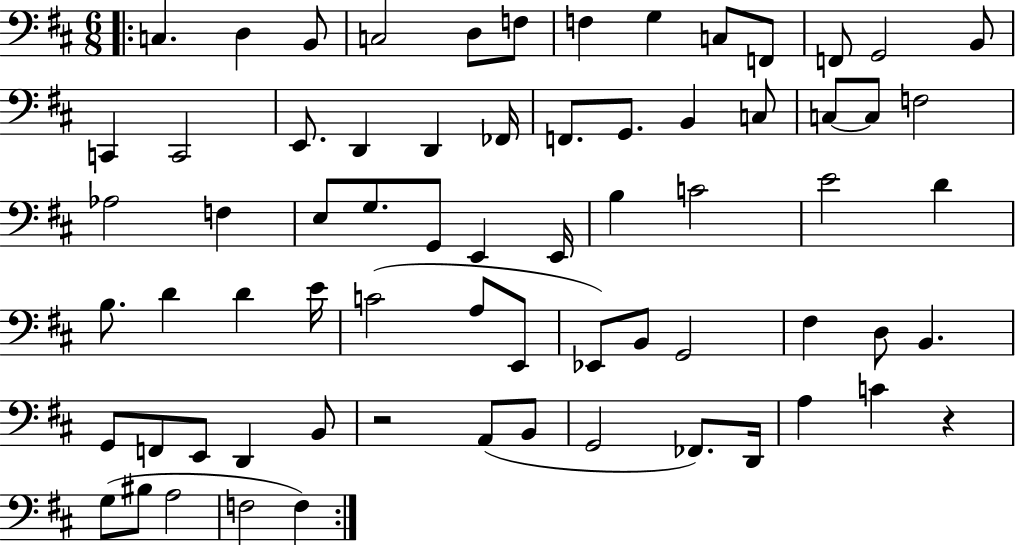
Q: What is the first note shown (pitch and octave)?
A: C3